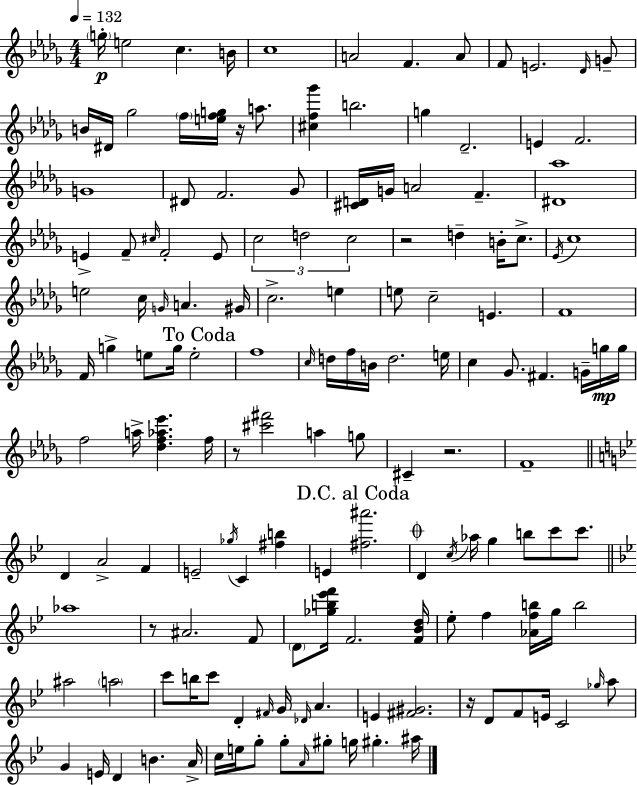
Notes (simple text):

G5/s E5/h C5/q. B4/s C5/w A4/h F4/q. A4/e F4/e E4/h. {Db4/s} G4/e B4/s D#4/s Gb5/h F5/s [E5,F5,G5]/s R/s A5/e. [C#5,F5,Gb6]/q B5/h. G5/q Db4/h. E4/q F4/h. G4/w D#4/e F4/h. Gb4/e [C#4,D4]/s G4/s A4/h F4/q. [D#4,Ab5]/w E4/q F4/e {C#5/s} F4/h E4/e 3(C5/h D5/h C5/h) R/h D5/q B4/s C5/e. {Eb4/s} C5/w E5/h C5/s {G4/s} A4/q. G#4/s C5/h. E5/q E5/e C5/h E4/q. F4/w F4/s G5/q E5/e G5/s E5/h F5/w {C5/s} D5/s F5/s B4/s D5/h. E5/s C5/q Gb4/e. F#4/q. G4/s G5/s G5/s F5/h A5/s [Db5,F5,Ab5,Eb6]/q. F5/s R/e [C#6,F#6]/h A5/q G5/e C#4/q R/h. F4/w D4/q A4/h F4/q E4/h {Gb5/s} C4/q [F#5,B5]/q E4/q [F#5,A#6]/h. D4/q {C5/s} Ab5/s G5/q B5/e C6/e C6/e. Ab5/w R/e A#4/h. F4/e D4/e [Gb5,B5,Eb6,F6]/s F4/h. [F4,Bb4,D5]/s Eb5/e F5/q [Ab4,F5,B5]/s G5/s B5/h A#5/h A5/h C6/e B5/s C6/e D4/q {F#4/s} G4/s {Db4/s} A4/q. E4/q [F#4,G#4]/h. R/s D4/e F4/e E4/s C4/h {Gb5/s} A5/e G4/q E4/s D4/q B4/q. A4/s C5/s E5/s G5/e G5/e {A4/s} G#5/e G5/s G#5/q. A#5/s